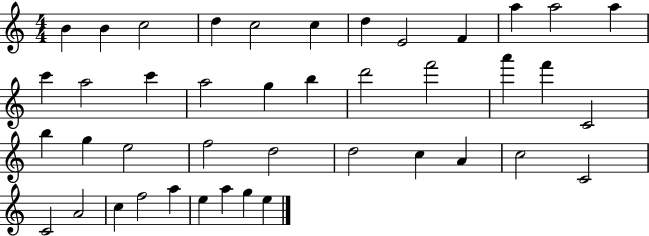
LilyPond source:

{
  \clef treble
  \numericTimeSignature
  \time 4/4
  \key c \major
  b'4 b'4 c''2 | d''4 c''2 c''4 | d''4 e'2 f'4 | a''4 a''2 a''4 | \break c'''4 a''2 c'''4 | a''2 g''4 b''4 | d'''2 f'''2 | a'''4 f'''4 c'2 | \break b''4 g''4 e''2 | f''2 d''2 | d''2 c''4 a'4 | c''2 c'2 | \break c'2 a'2 | c''4 f''2 a''4 | e''4 a''4 g''4 e''4 | \bar "|."
}